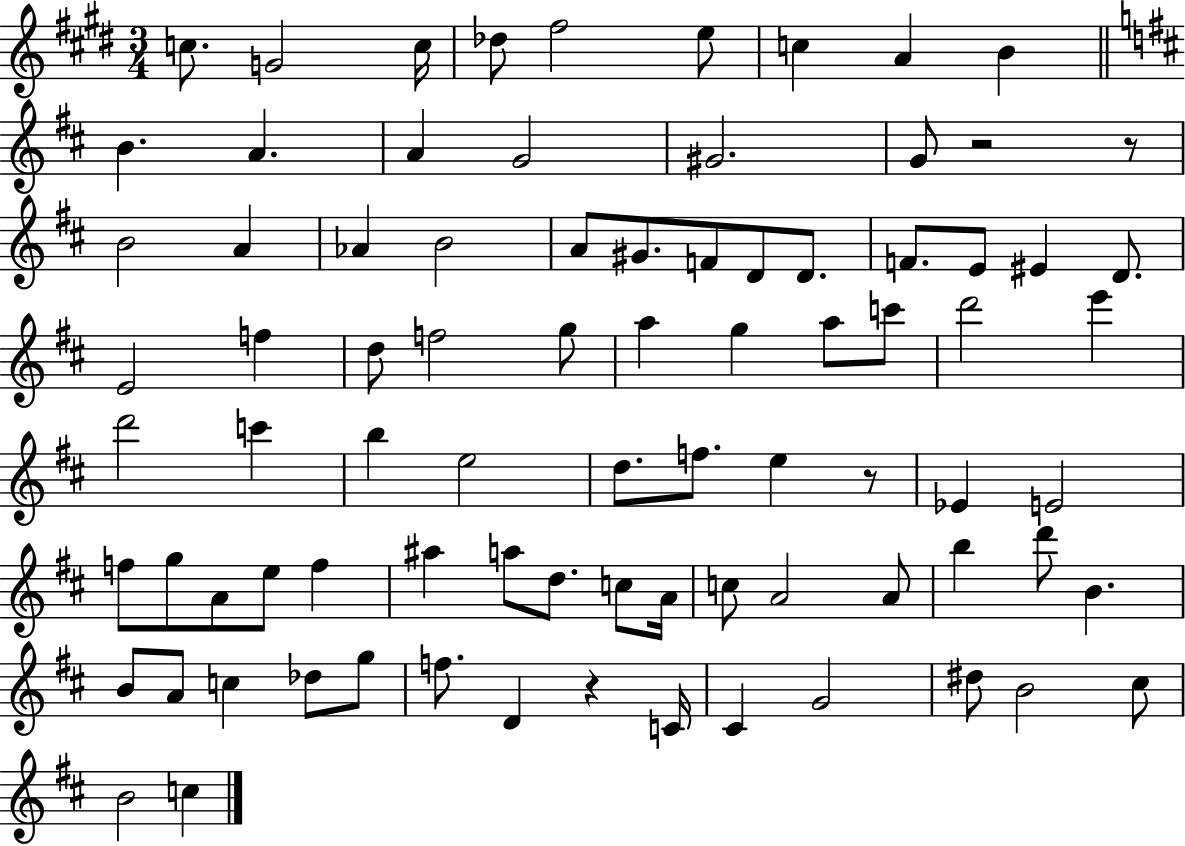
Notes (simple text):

C5/e. G4/h C5/s Db5/e F#5/h E5/e C5/q A4/q B4/q B4/q. A4/q. A4/q G4/h G#4/h. G4/e R/h R/e B4/h A4/q Ab4/q B4/h A4/e G#4/e. F4/e D4/e D4/e. F4/e. E4/e E#4/q D4/e. E4/h F5/q D5/e F5/h G5/e A5/q G5/q A5/e C6/e D6/h E6/q D6/h C6/q B5/q E5/h D5/e. F5/e. E5/q R/e Eb4/q E4/h F5/e G5/e A4/e E5/e F5/q A#5/q A5/e D5/e. C5/e A4/s C5/e A4/h A4/e B5/q D6/e B4/q. B4/e A4/e C5/q Db5/e G5/e F5/e. D4/q R/q C4/s C#4/q G4/h D#5/e B4/h C#5/e B4/h C5/q